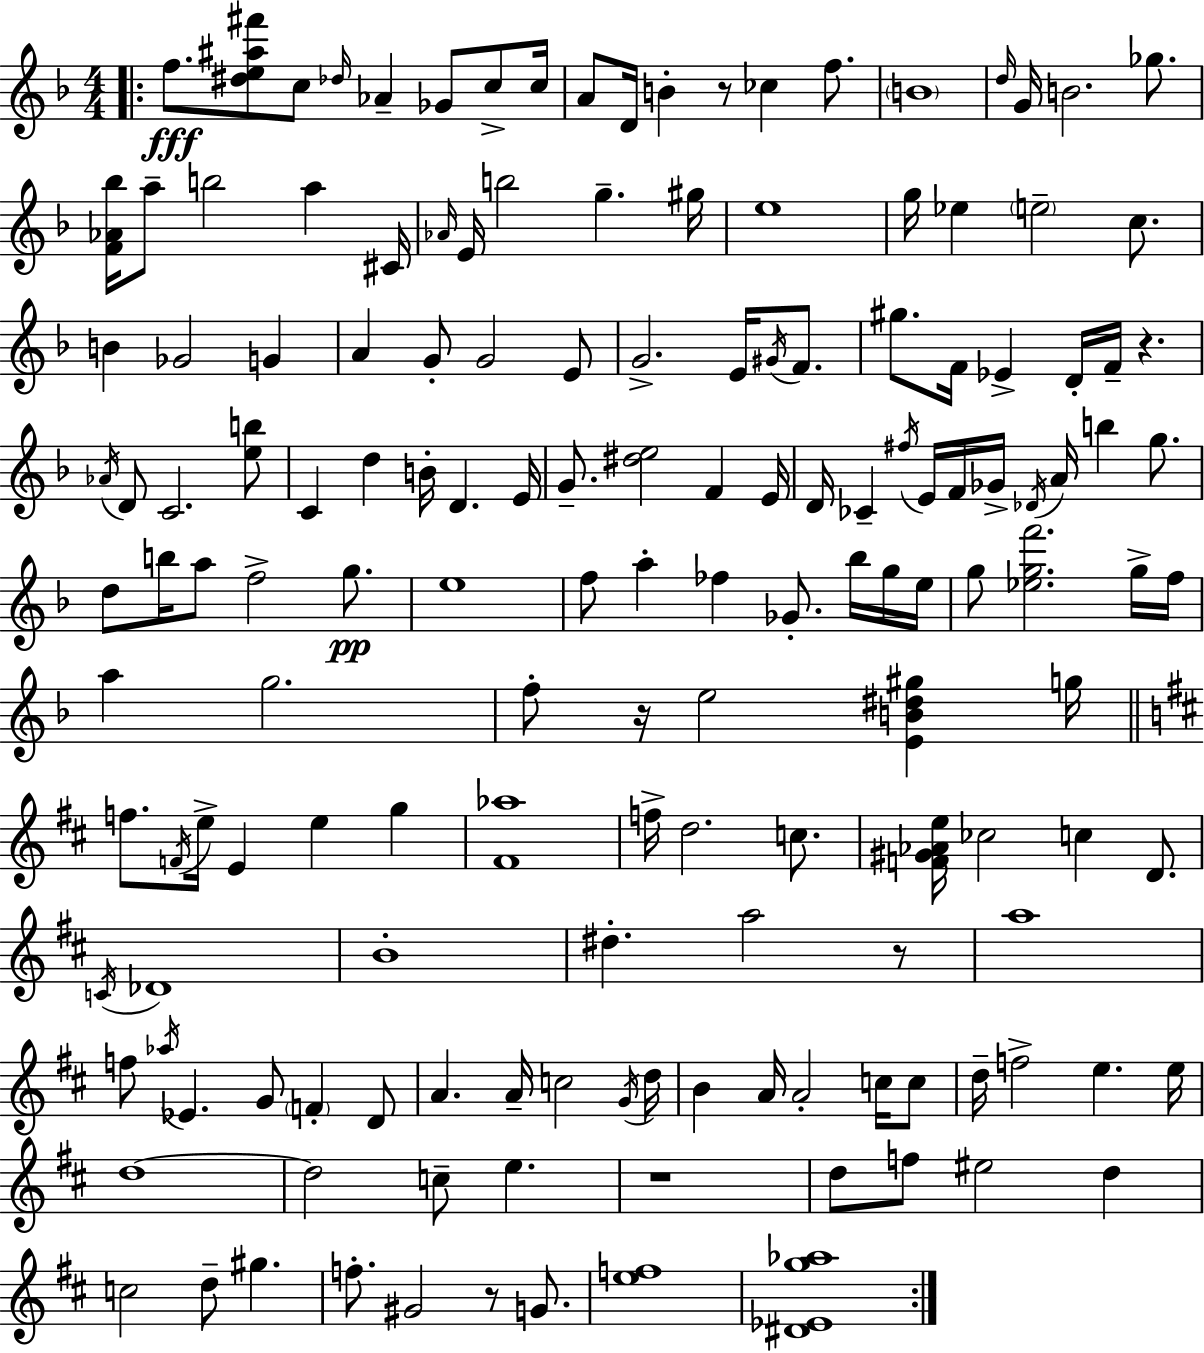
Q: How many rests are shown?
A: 6